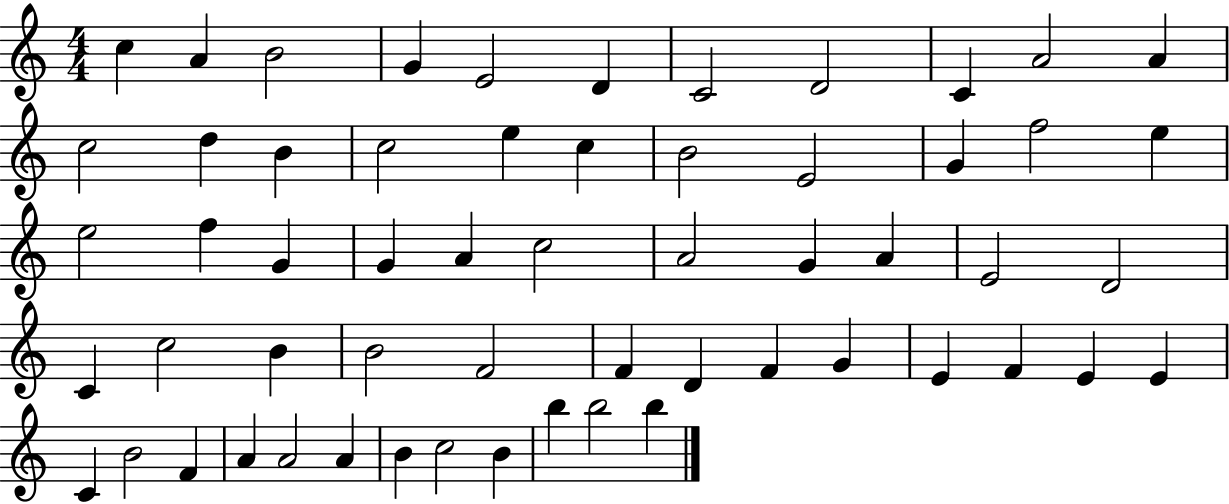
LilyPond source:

{
  \clef treble
  \numericTimeSignature
  \time 4/4
  \key c \major
  c''4 a'4 b'2 | g'4 e'2 d'4 | c'2 d'2 | c'4 a'2 a'4 | \break c''2 d''4 b'4 | c''2 e''4 c''4 | b'2 e'2 | g'4 f''2 e''4 | \break e''2 f''4 g'4 | g'4 a'4 c''2 | a'2 g'4 a'4 | e'2 d'2 | \break c'4 c''2 b'4 | b'2 f'2 | f'4 d'4 f'4 g'4 | e'4 f'4 e'4 e'4 | \break c'4 b'2 f'4 | a'4 a'2 a'4 | b'4 c''2 b'4 | b''4 b''2 b''4 | \break \bar "|."
}